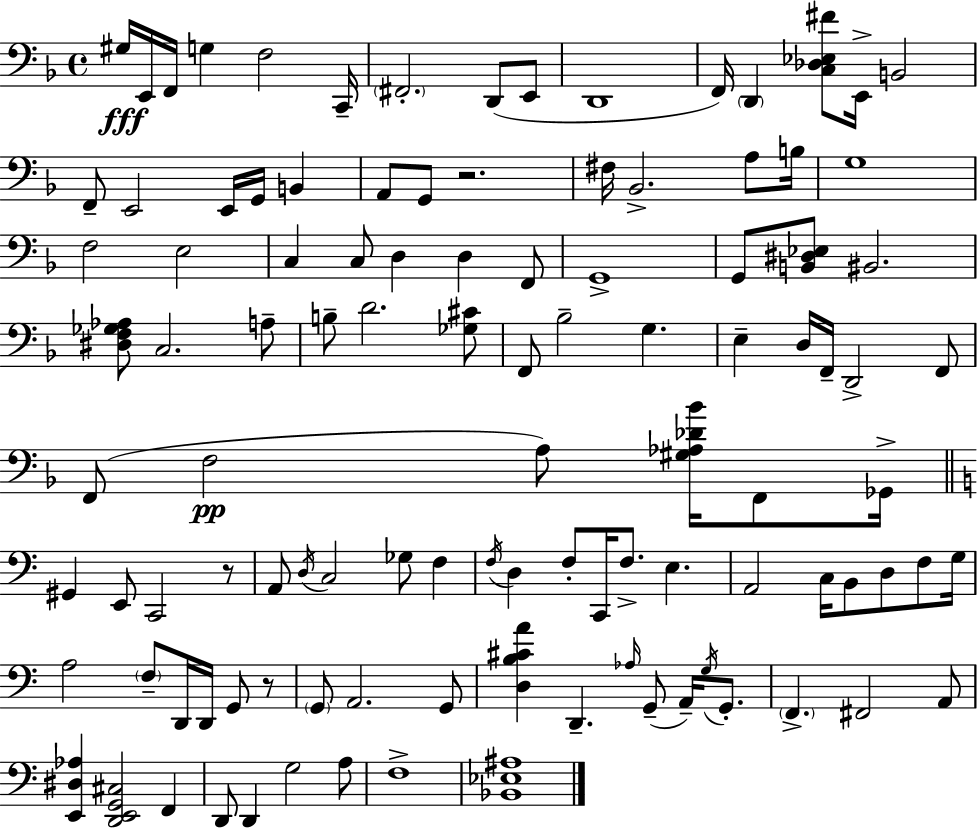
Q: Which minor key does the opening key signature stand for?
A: D minor